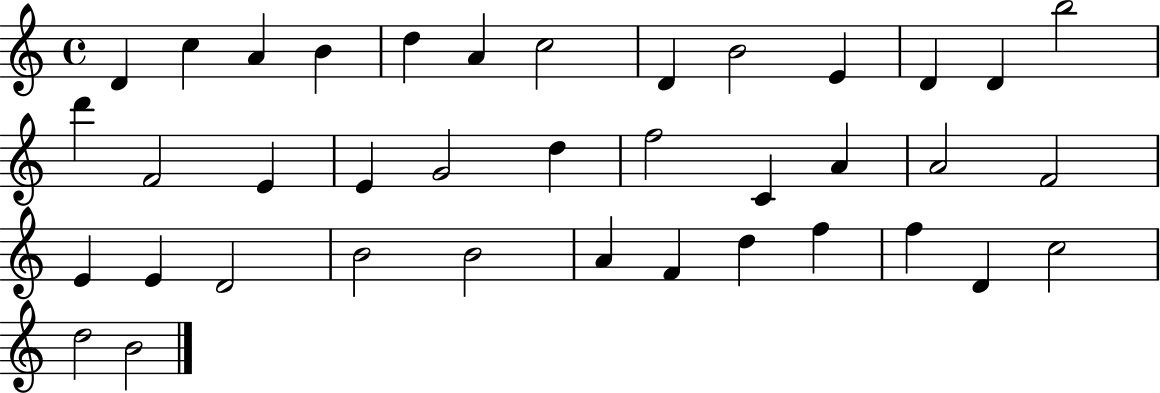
X:1
T:
M:C
L:1/8
K:C
D2 c2 A2 B2 | d2 A2 c4 | D2 B4 E2 | D2 D2 b4 |
d'2 F4 E2 | E2 G4 d2 | f4 C2 A2 | A4 F4 |
E2 E2 D4 | B4 B4 | A2 F2 d2 f2 | f2 D2 c4 |
d4 B4 |]